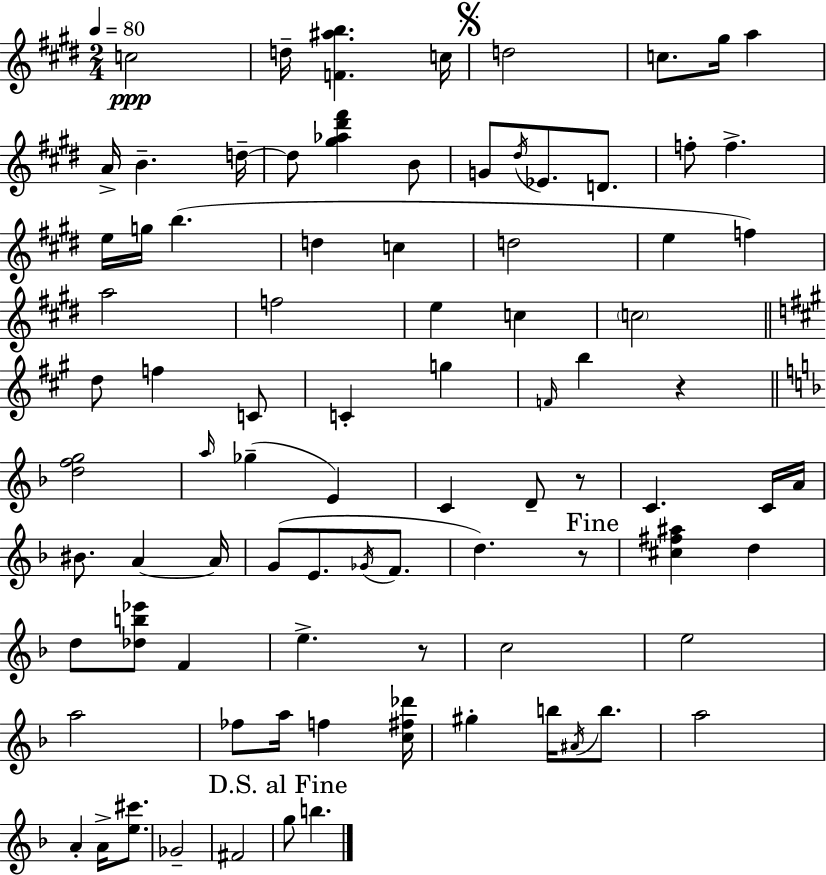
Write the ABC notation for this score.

X:1
T:
M:2/4
L:1/8
Q:1/4=80
K:E
!ppp!=c4 | !tenuto!=d/2 [=F^ab]3 =c/2 !segno!| =d4 | =c3/2 g/2 a2 |
!accent!A/2 !tenuto!B3 !tenuto!=d/2- | =d [g_a^d'f']2 B | =G {/d/2} _E3/2 =D3/2 | .=f !accent!=f3 |
e/2 =g/2 (b3 | =d2 =c2 | =d4 | e2 =f2) |
a4 | =f4 | e2 =c2 | =c4 ||
K:A
d =f2 =C | .=C2 =g2 | {=F/2} b2 z2 ||
K:F
[dfg]4 | {a/2} (!tenuto!_g2 E2) | C2 !tenuto!D z | C3 C/2 A/2 |
^B3/2 A2- A/2 | (G E3/2 {/_G/2} F3/2 | d3) z "^Fine"| [^c^f^a]2 d2 |
d [_d=b_e'] F2 | !accent!e3 z | c4 | e4 |
a4 | _f a/2 =f2 [c^f_d']/2 | .^g2 =b/2 {/^A/2} =b3/2 | a4 |
.A2 !accent!A/2 [e^c']3/2 | !tenuto!_G4 | ^F4 | g =b3 "^D.S. al Fine"|]